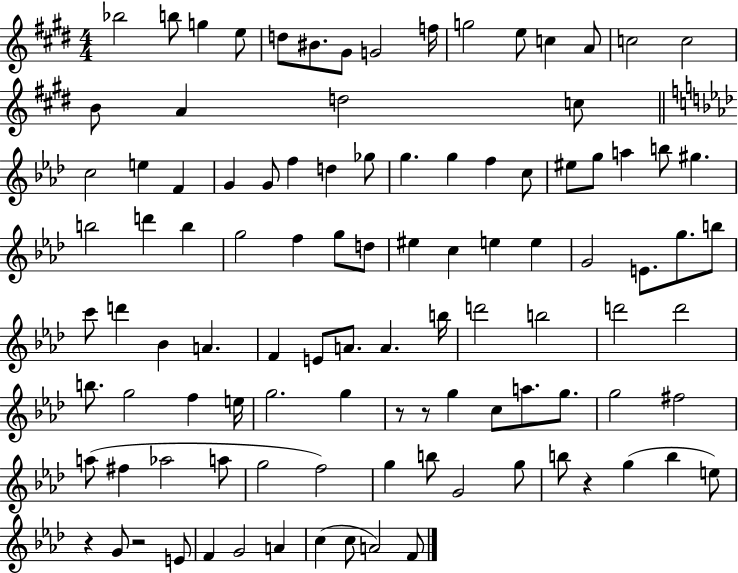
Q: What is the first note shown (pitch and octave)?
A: Bb5